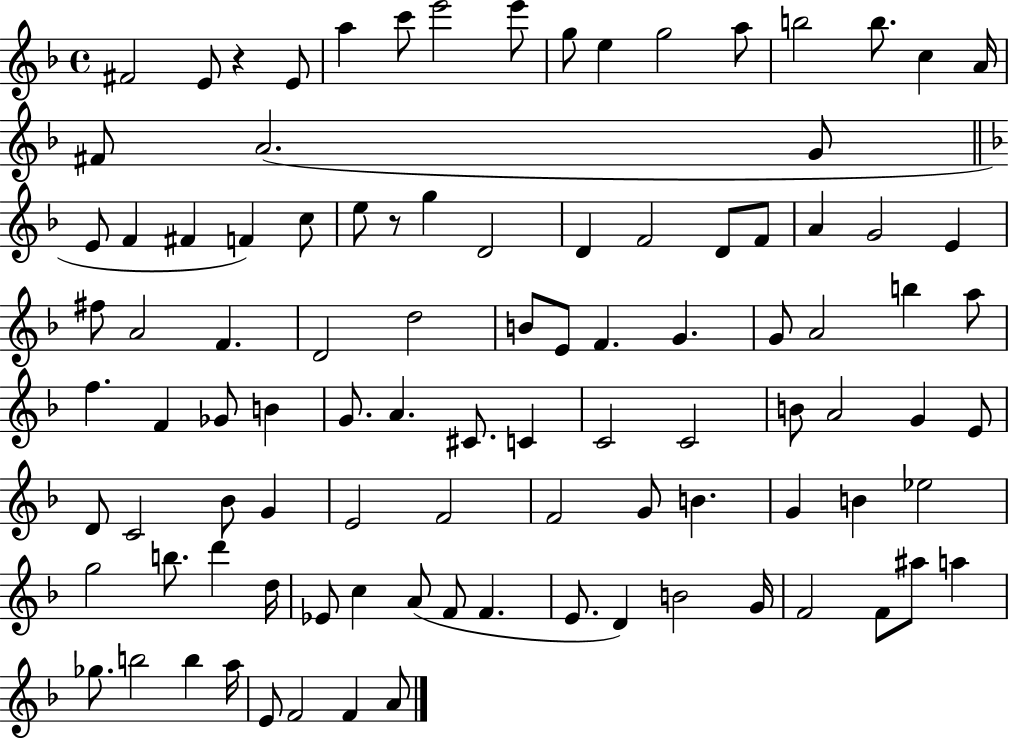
X:1
T:
M:C
L:1/8
K:F
^F4 E z2 E | a2 c' e'4 e' | g e2 g4 a | =b4 =b3/2 c2 A/2 |
^F (A6 G ||
K:F
E F2 ^F2 =F2) c | e z g2 D4 | D2 F4 D F | A2 G4 E2 |
^f A4 =F3 | D4 d4 | =B E F3 G3 | G A4 =b2 a |
f3 F2 _G =B2 | G3/2 A3 ^C3/2 =C2 | C4 C4 | =B A4 G2 E |
D C4 B G2 | E4 F4 | F4 G =B3 | G2 =B2 _e4 |
g4 =b3/2 d'2 d/2 | _E c2 (A F F3 | E3/2 D2) =B4 G/2 | F4 F ^a =a2 |
_g3/2 =b4 =b2 a/2 | E F4 F2 A |]